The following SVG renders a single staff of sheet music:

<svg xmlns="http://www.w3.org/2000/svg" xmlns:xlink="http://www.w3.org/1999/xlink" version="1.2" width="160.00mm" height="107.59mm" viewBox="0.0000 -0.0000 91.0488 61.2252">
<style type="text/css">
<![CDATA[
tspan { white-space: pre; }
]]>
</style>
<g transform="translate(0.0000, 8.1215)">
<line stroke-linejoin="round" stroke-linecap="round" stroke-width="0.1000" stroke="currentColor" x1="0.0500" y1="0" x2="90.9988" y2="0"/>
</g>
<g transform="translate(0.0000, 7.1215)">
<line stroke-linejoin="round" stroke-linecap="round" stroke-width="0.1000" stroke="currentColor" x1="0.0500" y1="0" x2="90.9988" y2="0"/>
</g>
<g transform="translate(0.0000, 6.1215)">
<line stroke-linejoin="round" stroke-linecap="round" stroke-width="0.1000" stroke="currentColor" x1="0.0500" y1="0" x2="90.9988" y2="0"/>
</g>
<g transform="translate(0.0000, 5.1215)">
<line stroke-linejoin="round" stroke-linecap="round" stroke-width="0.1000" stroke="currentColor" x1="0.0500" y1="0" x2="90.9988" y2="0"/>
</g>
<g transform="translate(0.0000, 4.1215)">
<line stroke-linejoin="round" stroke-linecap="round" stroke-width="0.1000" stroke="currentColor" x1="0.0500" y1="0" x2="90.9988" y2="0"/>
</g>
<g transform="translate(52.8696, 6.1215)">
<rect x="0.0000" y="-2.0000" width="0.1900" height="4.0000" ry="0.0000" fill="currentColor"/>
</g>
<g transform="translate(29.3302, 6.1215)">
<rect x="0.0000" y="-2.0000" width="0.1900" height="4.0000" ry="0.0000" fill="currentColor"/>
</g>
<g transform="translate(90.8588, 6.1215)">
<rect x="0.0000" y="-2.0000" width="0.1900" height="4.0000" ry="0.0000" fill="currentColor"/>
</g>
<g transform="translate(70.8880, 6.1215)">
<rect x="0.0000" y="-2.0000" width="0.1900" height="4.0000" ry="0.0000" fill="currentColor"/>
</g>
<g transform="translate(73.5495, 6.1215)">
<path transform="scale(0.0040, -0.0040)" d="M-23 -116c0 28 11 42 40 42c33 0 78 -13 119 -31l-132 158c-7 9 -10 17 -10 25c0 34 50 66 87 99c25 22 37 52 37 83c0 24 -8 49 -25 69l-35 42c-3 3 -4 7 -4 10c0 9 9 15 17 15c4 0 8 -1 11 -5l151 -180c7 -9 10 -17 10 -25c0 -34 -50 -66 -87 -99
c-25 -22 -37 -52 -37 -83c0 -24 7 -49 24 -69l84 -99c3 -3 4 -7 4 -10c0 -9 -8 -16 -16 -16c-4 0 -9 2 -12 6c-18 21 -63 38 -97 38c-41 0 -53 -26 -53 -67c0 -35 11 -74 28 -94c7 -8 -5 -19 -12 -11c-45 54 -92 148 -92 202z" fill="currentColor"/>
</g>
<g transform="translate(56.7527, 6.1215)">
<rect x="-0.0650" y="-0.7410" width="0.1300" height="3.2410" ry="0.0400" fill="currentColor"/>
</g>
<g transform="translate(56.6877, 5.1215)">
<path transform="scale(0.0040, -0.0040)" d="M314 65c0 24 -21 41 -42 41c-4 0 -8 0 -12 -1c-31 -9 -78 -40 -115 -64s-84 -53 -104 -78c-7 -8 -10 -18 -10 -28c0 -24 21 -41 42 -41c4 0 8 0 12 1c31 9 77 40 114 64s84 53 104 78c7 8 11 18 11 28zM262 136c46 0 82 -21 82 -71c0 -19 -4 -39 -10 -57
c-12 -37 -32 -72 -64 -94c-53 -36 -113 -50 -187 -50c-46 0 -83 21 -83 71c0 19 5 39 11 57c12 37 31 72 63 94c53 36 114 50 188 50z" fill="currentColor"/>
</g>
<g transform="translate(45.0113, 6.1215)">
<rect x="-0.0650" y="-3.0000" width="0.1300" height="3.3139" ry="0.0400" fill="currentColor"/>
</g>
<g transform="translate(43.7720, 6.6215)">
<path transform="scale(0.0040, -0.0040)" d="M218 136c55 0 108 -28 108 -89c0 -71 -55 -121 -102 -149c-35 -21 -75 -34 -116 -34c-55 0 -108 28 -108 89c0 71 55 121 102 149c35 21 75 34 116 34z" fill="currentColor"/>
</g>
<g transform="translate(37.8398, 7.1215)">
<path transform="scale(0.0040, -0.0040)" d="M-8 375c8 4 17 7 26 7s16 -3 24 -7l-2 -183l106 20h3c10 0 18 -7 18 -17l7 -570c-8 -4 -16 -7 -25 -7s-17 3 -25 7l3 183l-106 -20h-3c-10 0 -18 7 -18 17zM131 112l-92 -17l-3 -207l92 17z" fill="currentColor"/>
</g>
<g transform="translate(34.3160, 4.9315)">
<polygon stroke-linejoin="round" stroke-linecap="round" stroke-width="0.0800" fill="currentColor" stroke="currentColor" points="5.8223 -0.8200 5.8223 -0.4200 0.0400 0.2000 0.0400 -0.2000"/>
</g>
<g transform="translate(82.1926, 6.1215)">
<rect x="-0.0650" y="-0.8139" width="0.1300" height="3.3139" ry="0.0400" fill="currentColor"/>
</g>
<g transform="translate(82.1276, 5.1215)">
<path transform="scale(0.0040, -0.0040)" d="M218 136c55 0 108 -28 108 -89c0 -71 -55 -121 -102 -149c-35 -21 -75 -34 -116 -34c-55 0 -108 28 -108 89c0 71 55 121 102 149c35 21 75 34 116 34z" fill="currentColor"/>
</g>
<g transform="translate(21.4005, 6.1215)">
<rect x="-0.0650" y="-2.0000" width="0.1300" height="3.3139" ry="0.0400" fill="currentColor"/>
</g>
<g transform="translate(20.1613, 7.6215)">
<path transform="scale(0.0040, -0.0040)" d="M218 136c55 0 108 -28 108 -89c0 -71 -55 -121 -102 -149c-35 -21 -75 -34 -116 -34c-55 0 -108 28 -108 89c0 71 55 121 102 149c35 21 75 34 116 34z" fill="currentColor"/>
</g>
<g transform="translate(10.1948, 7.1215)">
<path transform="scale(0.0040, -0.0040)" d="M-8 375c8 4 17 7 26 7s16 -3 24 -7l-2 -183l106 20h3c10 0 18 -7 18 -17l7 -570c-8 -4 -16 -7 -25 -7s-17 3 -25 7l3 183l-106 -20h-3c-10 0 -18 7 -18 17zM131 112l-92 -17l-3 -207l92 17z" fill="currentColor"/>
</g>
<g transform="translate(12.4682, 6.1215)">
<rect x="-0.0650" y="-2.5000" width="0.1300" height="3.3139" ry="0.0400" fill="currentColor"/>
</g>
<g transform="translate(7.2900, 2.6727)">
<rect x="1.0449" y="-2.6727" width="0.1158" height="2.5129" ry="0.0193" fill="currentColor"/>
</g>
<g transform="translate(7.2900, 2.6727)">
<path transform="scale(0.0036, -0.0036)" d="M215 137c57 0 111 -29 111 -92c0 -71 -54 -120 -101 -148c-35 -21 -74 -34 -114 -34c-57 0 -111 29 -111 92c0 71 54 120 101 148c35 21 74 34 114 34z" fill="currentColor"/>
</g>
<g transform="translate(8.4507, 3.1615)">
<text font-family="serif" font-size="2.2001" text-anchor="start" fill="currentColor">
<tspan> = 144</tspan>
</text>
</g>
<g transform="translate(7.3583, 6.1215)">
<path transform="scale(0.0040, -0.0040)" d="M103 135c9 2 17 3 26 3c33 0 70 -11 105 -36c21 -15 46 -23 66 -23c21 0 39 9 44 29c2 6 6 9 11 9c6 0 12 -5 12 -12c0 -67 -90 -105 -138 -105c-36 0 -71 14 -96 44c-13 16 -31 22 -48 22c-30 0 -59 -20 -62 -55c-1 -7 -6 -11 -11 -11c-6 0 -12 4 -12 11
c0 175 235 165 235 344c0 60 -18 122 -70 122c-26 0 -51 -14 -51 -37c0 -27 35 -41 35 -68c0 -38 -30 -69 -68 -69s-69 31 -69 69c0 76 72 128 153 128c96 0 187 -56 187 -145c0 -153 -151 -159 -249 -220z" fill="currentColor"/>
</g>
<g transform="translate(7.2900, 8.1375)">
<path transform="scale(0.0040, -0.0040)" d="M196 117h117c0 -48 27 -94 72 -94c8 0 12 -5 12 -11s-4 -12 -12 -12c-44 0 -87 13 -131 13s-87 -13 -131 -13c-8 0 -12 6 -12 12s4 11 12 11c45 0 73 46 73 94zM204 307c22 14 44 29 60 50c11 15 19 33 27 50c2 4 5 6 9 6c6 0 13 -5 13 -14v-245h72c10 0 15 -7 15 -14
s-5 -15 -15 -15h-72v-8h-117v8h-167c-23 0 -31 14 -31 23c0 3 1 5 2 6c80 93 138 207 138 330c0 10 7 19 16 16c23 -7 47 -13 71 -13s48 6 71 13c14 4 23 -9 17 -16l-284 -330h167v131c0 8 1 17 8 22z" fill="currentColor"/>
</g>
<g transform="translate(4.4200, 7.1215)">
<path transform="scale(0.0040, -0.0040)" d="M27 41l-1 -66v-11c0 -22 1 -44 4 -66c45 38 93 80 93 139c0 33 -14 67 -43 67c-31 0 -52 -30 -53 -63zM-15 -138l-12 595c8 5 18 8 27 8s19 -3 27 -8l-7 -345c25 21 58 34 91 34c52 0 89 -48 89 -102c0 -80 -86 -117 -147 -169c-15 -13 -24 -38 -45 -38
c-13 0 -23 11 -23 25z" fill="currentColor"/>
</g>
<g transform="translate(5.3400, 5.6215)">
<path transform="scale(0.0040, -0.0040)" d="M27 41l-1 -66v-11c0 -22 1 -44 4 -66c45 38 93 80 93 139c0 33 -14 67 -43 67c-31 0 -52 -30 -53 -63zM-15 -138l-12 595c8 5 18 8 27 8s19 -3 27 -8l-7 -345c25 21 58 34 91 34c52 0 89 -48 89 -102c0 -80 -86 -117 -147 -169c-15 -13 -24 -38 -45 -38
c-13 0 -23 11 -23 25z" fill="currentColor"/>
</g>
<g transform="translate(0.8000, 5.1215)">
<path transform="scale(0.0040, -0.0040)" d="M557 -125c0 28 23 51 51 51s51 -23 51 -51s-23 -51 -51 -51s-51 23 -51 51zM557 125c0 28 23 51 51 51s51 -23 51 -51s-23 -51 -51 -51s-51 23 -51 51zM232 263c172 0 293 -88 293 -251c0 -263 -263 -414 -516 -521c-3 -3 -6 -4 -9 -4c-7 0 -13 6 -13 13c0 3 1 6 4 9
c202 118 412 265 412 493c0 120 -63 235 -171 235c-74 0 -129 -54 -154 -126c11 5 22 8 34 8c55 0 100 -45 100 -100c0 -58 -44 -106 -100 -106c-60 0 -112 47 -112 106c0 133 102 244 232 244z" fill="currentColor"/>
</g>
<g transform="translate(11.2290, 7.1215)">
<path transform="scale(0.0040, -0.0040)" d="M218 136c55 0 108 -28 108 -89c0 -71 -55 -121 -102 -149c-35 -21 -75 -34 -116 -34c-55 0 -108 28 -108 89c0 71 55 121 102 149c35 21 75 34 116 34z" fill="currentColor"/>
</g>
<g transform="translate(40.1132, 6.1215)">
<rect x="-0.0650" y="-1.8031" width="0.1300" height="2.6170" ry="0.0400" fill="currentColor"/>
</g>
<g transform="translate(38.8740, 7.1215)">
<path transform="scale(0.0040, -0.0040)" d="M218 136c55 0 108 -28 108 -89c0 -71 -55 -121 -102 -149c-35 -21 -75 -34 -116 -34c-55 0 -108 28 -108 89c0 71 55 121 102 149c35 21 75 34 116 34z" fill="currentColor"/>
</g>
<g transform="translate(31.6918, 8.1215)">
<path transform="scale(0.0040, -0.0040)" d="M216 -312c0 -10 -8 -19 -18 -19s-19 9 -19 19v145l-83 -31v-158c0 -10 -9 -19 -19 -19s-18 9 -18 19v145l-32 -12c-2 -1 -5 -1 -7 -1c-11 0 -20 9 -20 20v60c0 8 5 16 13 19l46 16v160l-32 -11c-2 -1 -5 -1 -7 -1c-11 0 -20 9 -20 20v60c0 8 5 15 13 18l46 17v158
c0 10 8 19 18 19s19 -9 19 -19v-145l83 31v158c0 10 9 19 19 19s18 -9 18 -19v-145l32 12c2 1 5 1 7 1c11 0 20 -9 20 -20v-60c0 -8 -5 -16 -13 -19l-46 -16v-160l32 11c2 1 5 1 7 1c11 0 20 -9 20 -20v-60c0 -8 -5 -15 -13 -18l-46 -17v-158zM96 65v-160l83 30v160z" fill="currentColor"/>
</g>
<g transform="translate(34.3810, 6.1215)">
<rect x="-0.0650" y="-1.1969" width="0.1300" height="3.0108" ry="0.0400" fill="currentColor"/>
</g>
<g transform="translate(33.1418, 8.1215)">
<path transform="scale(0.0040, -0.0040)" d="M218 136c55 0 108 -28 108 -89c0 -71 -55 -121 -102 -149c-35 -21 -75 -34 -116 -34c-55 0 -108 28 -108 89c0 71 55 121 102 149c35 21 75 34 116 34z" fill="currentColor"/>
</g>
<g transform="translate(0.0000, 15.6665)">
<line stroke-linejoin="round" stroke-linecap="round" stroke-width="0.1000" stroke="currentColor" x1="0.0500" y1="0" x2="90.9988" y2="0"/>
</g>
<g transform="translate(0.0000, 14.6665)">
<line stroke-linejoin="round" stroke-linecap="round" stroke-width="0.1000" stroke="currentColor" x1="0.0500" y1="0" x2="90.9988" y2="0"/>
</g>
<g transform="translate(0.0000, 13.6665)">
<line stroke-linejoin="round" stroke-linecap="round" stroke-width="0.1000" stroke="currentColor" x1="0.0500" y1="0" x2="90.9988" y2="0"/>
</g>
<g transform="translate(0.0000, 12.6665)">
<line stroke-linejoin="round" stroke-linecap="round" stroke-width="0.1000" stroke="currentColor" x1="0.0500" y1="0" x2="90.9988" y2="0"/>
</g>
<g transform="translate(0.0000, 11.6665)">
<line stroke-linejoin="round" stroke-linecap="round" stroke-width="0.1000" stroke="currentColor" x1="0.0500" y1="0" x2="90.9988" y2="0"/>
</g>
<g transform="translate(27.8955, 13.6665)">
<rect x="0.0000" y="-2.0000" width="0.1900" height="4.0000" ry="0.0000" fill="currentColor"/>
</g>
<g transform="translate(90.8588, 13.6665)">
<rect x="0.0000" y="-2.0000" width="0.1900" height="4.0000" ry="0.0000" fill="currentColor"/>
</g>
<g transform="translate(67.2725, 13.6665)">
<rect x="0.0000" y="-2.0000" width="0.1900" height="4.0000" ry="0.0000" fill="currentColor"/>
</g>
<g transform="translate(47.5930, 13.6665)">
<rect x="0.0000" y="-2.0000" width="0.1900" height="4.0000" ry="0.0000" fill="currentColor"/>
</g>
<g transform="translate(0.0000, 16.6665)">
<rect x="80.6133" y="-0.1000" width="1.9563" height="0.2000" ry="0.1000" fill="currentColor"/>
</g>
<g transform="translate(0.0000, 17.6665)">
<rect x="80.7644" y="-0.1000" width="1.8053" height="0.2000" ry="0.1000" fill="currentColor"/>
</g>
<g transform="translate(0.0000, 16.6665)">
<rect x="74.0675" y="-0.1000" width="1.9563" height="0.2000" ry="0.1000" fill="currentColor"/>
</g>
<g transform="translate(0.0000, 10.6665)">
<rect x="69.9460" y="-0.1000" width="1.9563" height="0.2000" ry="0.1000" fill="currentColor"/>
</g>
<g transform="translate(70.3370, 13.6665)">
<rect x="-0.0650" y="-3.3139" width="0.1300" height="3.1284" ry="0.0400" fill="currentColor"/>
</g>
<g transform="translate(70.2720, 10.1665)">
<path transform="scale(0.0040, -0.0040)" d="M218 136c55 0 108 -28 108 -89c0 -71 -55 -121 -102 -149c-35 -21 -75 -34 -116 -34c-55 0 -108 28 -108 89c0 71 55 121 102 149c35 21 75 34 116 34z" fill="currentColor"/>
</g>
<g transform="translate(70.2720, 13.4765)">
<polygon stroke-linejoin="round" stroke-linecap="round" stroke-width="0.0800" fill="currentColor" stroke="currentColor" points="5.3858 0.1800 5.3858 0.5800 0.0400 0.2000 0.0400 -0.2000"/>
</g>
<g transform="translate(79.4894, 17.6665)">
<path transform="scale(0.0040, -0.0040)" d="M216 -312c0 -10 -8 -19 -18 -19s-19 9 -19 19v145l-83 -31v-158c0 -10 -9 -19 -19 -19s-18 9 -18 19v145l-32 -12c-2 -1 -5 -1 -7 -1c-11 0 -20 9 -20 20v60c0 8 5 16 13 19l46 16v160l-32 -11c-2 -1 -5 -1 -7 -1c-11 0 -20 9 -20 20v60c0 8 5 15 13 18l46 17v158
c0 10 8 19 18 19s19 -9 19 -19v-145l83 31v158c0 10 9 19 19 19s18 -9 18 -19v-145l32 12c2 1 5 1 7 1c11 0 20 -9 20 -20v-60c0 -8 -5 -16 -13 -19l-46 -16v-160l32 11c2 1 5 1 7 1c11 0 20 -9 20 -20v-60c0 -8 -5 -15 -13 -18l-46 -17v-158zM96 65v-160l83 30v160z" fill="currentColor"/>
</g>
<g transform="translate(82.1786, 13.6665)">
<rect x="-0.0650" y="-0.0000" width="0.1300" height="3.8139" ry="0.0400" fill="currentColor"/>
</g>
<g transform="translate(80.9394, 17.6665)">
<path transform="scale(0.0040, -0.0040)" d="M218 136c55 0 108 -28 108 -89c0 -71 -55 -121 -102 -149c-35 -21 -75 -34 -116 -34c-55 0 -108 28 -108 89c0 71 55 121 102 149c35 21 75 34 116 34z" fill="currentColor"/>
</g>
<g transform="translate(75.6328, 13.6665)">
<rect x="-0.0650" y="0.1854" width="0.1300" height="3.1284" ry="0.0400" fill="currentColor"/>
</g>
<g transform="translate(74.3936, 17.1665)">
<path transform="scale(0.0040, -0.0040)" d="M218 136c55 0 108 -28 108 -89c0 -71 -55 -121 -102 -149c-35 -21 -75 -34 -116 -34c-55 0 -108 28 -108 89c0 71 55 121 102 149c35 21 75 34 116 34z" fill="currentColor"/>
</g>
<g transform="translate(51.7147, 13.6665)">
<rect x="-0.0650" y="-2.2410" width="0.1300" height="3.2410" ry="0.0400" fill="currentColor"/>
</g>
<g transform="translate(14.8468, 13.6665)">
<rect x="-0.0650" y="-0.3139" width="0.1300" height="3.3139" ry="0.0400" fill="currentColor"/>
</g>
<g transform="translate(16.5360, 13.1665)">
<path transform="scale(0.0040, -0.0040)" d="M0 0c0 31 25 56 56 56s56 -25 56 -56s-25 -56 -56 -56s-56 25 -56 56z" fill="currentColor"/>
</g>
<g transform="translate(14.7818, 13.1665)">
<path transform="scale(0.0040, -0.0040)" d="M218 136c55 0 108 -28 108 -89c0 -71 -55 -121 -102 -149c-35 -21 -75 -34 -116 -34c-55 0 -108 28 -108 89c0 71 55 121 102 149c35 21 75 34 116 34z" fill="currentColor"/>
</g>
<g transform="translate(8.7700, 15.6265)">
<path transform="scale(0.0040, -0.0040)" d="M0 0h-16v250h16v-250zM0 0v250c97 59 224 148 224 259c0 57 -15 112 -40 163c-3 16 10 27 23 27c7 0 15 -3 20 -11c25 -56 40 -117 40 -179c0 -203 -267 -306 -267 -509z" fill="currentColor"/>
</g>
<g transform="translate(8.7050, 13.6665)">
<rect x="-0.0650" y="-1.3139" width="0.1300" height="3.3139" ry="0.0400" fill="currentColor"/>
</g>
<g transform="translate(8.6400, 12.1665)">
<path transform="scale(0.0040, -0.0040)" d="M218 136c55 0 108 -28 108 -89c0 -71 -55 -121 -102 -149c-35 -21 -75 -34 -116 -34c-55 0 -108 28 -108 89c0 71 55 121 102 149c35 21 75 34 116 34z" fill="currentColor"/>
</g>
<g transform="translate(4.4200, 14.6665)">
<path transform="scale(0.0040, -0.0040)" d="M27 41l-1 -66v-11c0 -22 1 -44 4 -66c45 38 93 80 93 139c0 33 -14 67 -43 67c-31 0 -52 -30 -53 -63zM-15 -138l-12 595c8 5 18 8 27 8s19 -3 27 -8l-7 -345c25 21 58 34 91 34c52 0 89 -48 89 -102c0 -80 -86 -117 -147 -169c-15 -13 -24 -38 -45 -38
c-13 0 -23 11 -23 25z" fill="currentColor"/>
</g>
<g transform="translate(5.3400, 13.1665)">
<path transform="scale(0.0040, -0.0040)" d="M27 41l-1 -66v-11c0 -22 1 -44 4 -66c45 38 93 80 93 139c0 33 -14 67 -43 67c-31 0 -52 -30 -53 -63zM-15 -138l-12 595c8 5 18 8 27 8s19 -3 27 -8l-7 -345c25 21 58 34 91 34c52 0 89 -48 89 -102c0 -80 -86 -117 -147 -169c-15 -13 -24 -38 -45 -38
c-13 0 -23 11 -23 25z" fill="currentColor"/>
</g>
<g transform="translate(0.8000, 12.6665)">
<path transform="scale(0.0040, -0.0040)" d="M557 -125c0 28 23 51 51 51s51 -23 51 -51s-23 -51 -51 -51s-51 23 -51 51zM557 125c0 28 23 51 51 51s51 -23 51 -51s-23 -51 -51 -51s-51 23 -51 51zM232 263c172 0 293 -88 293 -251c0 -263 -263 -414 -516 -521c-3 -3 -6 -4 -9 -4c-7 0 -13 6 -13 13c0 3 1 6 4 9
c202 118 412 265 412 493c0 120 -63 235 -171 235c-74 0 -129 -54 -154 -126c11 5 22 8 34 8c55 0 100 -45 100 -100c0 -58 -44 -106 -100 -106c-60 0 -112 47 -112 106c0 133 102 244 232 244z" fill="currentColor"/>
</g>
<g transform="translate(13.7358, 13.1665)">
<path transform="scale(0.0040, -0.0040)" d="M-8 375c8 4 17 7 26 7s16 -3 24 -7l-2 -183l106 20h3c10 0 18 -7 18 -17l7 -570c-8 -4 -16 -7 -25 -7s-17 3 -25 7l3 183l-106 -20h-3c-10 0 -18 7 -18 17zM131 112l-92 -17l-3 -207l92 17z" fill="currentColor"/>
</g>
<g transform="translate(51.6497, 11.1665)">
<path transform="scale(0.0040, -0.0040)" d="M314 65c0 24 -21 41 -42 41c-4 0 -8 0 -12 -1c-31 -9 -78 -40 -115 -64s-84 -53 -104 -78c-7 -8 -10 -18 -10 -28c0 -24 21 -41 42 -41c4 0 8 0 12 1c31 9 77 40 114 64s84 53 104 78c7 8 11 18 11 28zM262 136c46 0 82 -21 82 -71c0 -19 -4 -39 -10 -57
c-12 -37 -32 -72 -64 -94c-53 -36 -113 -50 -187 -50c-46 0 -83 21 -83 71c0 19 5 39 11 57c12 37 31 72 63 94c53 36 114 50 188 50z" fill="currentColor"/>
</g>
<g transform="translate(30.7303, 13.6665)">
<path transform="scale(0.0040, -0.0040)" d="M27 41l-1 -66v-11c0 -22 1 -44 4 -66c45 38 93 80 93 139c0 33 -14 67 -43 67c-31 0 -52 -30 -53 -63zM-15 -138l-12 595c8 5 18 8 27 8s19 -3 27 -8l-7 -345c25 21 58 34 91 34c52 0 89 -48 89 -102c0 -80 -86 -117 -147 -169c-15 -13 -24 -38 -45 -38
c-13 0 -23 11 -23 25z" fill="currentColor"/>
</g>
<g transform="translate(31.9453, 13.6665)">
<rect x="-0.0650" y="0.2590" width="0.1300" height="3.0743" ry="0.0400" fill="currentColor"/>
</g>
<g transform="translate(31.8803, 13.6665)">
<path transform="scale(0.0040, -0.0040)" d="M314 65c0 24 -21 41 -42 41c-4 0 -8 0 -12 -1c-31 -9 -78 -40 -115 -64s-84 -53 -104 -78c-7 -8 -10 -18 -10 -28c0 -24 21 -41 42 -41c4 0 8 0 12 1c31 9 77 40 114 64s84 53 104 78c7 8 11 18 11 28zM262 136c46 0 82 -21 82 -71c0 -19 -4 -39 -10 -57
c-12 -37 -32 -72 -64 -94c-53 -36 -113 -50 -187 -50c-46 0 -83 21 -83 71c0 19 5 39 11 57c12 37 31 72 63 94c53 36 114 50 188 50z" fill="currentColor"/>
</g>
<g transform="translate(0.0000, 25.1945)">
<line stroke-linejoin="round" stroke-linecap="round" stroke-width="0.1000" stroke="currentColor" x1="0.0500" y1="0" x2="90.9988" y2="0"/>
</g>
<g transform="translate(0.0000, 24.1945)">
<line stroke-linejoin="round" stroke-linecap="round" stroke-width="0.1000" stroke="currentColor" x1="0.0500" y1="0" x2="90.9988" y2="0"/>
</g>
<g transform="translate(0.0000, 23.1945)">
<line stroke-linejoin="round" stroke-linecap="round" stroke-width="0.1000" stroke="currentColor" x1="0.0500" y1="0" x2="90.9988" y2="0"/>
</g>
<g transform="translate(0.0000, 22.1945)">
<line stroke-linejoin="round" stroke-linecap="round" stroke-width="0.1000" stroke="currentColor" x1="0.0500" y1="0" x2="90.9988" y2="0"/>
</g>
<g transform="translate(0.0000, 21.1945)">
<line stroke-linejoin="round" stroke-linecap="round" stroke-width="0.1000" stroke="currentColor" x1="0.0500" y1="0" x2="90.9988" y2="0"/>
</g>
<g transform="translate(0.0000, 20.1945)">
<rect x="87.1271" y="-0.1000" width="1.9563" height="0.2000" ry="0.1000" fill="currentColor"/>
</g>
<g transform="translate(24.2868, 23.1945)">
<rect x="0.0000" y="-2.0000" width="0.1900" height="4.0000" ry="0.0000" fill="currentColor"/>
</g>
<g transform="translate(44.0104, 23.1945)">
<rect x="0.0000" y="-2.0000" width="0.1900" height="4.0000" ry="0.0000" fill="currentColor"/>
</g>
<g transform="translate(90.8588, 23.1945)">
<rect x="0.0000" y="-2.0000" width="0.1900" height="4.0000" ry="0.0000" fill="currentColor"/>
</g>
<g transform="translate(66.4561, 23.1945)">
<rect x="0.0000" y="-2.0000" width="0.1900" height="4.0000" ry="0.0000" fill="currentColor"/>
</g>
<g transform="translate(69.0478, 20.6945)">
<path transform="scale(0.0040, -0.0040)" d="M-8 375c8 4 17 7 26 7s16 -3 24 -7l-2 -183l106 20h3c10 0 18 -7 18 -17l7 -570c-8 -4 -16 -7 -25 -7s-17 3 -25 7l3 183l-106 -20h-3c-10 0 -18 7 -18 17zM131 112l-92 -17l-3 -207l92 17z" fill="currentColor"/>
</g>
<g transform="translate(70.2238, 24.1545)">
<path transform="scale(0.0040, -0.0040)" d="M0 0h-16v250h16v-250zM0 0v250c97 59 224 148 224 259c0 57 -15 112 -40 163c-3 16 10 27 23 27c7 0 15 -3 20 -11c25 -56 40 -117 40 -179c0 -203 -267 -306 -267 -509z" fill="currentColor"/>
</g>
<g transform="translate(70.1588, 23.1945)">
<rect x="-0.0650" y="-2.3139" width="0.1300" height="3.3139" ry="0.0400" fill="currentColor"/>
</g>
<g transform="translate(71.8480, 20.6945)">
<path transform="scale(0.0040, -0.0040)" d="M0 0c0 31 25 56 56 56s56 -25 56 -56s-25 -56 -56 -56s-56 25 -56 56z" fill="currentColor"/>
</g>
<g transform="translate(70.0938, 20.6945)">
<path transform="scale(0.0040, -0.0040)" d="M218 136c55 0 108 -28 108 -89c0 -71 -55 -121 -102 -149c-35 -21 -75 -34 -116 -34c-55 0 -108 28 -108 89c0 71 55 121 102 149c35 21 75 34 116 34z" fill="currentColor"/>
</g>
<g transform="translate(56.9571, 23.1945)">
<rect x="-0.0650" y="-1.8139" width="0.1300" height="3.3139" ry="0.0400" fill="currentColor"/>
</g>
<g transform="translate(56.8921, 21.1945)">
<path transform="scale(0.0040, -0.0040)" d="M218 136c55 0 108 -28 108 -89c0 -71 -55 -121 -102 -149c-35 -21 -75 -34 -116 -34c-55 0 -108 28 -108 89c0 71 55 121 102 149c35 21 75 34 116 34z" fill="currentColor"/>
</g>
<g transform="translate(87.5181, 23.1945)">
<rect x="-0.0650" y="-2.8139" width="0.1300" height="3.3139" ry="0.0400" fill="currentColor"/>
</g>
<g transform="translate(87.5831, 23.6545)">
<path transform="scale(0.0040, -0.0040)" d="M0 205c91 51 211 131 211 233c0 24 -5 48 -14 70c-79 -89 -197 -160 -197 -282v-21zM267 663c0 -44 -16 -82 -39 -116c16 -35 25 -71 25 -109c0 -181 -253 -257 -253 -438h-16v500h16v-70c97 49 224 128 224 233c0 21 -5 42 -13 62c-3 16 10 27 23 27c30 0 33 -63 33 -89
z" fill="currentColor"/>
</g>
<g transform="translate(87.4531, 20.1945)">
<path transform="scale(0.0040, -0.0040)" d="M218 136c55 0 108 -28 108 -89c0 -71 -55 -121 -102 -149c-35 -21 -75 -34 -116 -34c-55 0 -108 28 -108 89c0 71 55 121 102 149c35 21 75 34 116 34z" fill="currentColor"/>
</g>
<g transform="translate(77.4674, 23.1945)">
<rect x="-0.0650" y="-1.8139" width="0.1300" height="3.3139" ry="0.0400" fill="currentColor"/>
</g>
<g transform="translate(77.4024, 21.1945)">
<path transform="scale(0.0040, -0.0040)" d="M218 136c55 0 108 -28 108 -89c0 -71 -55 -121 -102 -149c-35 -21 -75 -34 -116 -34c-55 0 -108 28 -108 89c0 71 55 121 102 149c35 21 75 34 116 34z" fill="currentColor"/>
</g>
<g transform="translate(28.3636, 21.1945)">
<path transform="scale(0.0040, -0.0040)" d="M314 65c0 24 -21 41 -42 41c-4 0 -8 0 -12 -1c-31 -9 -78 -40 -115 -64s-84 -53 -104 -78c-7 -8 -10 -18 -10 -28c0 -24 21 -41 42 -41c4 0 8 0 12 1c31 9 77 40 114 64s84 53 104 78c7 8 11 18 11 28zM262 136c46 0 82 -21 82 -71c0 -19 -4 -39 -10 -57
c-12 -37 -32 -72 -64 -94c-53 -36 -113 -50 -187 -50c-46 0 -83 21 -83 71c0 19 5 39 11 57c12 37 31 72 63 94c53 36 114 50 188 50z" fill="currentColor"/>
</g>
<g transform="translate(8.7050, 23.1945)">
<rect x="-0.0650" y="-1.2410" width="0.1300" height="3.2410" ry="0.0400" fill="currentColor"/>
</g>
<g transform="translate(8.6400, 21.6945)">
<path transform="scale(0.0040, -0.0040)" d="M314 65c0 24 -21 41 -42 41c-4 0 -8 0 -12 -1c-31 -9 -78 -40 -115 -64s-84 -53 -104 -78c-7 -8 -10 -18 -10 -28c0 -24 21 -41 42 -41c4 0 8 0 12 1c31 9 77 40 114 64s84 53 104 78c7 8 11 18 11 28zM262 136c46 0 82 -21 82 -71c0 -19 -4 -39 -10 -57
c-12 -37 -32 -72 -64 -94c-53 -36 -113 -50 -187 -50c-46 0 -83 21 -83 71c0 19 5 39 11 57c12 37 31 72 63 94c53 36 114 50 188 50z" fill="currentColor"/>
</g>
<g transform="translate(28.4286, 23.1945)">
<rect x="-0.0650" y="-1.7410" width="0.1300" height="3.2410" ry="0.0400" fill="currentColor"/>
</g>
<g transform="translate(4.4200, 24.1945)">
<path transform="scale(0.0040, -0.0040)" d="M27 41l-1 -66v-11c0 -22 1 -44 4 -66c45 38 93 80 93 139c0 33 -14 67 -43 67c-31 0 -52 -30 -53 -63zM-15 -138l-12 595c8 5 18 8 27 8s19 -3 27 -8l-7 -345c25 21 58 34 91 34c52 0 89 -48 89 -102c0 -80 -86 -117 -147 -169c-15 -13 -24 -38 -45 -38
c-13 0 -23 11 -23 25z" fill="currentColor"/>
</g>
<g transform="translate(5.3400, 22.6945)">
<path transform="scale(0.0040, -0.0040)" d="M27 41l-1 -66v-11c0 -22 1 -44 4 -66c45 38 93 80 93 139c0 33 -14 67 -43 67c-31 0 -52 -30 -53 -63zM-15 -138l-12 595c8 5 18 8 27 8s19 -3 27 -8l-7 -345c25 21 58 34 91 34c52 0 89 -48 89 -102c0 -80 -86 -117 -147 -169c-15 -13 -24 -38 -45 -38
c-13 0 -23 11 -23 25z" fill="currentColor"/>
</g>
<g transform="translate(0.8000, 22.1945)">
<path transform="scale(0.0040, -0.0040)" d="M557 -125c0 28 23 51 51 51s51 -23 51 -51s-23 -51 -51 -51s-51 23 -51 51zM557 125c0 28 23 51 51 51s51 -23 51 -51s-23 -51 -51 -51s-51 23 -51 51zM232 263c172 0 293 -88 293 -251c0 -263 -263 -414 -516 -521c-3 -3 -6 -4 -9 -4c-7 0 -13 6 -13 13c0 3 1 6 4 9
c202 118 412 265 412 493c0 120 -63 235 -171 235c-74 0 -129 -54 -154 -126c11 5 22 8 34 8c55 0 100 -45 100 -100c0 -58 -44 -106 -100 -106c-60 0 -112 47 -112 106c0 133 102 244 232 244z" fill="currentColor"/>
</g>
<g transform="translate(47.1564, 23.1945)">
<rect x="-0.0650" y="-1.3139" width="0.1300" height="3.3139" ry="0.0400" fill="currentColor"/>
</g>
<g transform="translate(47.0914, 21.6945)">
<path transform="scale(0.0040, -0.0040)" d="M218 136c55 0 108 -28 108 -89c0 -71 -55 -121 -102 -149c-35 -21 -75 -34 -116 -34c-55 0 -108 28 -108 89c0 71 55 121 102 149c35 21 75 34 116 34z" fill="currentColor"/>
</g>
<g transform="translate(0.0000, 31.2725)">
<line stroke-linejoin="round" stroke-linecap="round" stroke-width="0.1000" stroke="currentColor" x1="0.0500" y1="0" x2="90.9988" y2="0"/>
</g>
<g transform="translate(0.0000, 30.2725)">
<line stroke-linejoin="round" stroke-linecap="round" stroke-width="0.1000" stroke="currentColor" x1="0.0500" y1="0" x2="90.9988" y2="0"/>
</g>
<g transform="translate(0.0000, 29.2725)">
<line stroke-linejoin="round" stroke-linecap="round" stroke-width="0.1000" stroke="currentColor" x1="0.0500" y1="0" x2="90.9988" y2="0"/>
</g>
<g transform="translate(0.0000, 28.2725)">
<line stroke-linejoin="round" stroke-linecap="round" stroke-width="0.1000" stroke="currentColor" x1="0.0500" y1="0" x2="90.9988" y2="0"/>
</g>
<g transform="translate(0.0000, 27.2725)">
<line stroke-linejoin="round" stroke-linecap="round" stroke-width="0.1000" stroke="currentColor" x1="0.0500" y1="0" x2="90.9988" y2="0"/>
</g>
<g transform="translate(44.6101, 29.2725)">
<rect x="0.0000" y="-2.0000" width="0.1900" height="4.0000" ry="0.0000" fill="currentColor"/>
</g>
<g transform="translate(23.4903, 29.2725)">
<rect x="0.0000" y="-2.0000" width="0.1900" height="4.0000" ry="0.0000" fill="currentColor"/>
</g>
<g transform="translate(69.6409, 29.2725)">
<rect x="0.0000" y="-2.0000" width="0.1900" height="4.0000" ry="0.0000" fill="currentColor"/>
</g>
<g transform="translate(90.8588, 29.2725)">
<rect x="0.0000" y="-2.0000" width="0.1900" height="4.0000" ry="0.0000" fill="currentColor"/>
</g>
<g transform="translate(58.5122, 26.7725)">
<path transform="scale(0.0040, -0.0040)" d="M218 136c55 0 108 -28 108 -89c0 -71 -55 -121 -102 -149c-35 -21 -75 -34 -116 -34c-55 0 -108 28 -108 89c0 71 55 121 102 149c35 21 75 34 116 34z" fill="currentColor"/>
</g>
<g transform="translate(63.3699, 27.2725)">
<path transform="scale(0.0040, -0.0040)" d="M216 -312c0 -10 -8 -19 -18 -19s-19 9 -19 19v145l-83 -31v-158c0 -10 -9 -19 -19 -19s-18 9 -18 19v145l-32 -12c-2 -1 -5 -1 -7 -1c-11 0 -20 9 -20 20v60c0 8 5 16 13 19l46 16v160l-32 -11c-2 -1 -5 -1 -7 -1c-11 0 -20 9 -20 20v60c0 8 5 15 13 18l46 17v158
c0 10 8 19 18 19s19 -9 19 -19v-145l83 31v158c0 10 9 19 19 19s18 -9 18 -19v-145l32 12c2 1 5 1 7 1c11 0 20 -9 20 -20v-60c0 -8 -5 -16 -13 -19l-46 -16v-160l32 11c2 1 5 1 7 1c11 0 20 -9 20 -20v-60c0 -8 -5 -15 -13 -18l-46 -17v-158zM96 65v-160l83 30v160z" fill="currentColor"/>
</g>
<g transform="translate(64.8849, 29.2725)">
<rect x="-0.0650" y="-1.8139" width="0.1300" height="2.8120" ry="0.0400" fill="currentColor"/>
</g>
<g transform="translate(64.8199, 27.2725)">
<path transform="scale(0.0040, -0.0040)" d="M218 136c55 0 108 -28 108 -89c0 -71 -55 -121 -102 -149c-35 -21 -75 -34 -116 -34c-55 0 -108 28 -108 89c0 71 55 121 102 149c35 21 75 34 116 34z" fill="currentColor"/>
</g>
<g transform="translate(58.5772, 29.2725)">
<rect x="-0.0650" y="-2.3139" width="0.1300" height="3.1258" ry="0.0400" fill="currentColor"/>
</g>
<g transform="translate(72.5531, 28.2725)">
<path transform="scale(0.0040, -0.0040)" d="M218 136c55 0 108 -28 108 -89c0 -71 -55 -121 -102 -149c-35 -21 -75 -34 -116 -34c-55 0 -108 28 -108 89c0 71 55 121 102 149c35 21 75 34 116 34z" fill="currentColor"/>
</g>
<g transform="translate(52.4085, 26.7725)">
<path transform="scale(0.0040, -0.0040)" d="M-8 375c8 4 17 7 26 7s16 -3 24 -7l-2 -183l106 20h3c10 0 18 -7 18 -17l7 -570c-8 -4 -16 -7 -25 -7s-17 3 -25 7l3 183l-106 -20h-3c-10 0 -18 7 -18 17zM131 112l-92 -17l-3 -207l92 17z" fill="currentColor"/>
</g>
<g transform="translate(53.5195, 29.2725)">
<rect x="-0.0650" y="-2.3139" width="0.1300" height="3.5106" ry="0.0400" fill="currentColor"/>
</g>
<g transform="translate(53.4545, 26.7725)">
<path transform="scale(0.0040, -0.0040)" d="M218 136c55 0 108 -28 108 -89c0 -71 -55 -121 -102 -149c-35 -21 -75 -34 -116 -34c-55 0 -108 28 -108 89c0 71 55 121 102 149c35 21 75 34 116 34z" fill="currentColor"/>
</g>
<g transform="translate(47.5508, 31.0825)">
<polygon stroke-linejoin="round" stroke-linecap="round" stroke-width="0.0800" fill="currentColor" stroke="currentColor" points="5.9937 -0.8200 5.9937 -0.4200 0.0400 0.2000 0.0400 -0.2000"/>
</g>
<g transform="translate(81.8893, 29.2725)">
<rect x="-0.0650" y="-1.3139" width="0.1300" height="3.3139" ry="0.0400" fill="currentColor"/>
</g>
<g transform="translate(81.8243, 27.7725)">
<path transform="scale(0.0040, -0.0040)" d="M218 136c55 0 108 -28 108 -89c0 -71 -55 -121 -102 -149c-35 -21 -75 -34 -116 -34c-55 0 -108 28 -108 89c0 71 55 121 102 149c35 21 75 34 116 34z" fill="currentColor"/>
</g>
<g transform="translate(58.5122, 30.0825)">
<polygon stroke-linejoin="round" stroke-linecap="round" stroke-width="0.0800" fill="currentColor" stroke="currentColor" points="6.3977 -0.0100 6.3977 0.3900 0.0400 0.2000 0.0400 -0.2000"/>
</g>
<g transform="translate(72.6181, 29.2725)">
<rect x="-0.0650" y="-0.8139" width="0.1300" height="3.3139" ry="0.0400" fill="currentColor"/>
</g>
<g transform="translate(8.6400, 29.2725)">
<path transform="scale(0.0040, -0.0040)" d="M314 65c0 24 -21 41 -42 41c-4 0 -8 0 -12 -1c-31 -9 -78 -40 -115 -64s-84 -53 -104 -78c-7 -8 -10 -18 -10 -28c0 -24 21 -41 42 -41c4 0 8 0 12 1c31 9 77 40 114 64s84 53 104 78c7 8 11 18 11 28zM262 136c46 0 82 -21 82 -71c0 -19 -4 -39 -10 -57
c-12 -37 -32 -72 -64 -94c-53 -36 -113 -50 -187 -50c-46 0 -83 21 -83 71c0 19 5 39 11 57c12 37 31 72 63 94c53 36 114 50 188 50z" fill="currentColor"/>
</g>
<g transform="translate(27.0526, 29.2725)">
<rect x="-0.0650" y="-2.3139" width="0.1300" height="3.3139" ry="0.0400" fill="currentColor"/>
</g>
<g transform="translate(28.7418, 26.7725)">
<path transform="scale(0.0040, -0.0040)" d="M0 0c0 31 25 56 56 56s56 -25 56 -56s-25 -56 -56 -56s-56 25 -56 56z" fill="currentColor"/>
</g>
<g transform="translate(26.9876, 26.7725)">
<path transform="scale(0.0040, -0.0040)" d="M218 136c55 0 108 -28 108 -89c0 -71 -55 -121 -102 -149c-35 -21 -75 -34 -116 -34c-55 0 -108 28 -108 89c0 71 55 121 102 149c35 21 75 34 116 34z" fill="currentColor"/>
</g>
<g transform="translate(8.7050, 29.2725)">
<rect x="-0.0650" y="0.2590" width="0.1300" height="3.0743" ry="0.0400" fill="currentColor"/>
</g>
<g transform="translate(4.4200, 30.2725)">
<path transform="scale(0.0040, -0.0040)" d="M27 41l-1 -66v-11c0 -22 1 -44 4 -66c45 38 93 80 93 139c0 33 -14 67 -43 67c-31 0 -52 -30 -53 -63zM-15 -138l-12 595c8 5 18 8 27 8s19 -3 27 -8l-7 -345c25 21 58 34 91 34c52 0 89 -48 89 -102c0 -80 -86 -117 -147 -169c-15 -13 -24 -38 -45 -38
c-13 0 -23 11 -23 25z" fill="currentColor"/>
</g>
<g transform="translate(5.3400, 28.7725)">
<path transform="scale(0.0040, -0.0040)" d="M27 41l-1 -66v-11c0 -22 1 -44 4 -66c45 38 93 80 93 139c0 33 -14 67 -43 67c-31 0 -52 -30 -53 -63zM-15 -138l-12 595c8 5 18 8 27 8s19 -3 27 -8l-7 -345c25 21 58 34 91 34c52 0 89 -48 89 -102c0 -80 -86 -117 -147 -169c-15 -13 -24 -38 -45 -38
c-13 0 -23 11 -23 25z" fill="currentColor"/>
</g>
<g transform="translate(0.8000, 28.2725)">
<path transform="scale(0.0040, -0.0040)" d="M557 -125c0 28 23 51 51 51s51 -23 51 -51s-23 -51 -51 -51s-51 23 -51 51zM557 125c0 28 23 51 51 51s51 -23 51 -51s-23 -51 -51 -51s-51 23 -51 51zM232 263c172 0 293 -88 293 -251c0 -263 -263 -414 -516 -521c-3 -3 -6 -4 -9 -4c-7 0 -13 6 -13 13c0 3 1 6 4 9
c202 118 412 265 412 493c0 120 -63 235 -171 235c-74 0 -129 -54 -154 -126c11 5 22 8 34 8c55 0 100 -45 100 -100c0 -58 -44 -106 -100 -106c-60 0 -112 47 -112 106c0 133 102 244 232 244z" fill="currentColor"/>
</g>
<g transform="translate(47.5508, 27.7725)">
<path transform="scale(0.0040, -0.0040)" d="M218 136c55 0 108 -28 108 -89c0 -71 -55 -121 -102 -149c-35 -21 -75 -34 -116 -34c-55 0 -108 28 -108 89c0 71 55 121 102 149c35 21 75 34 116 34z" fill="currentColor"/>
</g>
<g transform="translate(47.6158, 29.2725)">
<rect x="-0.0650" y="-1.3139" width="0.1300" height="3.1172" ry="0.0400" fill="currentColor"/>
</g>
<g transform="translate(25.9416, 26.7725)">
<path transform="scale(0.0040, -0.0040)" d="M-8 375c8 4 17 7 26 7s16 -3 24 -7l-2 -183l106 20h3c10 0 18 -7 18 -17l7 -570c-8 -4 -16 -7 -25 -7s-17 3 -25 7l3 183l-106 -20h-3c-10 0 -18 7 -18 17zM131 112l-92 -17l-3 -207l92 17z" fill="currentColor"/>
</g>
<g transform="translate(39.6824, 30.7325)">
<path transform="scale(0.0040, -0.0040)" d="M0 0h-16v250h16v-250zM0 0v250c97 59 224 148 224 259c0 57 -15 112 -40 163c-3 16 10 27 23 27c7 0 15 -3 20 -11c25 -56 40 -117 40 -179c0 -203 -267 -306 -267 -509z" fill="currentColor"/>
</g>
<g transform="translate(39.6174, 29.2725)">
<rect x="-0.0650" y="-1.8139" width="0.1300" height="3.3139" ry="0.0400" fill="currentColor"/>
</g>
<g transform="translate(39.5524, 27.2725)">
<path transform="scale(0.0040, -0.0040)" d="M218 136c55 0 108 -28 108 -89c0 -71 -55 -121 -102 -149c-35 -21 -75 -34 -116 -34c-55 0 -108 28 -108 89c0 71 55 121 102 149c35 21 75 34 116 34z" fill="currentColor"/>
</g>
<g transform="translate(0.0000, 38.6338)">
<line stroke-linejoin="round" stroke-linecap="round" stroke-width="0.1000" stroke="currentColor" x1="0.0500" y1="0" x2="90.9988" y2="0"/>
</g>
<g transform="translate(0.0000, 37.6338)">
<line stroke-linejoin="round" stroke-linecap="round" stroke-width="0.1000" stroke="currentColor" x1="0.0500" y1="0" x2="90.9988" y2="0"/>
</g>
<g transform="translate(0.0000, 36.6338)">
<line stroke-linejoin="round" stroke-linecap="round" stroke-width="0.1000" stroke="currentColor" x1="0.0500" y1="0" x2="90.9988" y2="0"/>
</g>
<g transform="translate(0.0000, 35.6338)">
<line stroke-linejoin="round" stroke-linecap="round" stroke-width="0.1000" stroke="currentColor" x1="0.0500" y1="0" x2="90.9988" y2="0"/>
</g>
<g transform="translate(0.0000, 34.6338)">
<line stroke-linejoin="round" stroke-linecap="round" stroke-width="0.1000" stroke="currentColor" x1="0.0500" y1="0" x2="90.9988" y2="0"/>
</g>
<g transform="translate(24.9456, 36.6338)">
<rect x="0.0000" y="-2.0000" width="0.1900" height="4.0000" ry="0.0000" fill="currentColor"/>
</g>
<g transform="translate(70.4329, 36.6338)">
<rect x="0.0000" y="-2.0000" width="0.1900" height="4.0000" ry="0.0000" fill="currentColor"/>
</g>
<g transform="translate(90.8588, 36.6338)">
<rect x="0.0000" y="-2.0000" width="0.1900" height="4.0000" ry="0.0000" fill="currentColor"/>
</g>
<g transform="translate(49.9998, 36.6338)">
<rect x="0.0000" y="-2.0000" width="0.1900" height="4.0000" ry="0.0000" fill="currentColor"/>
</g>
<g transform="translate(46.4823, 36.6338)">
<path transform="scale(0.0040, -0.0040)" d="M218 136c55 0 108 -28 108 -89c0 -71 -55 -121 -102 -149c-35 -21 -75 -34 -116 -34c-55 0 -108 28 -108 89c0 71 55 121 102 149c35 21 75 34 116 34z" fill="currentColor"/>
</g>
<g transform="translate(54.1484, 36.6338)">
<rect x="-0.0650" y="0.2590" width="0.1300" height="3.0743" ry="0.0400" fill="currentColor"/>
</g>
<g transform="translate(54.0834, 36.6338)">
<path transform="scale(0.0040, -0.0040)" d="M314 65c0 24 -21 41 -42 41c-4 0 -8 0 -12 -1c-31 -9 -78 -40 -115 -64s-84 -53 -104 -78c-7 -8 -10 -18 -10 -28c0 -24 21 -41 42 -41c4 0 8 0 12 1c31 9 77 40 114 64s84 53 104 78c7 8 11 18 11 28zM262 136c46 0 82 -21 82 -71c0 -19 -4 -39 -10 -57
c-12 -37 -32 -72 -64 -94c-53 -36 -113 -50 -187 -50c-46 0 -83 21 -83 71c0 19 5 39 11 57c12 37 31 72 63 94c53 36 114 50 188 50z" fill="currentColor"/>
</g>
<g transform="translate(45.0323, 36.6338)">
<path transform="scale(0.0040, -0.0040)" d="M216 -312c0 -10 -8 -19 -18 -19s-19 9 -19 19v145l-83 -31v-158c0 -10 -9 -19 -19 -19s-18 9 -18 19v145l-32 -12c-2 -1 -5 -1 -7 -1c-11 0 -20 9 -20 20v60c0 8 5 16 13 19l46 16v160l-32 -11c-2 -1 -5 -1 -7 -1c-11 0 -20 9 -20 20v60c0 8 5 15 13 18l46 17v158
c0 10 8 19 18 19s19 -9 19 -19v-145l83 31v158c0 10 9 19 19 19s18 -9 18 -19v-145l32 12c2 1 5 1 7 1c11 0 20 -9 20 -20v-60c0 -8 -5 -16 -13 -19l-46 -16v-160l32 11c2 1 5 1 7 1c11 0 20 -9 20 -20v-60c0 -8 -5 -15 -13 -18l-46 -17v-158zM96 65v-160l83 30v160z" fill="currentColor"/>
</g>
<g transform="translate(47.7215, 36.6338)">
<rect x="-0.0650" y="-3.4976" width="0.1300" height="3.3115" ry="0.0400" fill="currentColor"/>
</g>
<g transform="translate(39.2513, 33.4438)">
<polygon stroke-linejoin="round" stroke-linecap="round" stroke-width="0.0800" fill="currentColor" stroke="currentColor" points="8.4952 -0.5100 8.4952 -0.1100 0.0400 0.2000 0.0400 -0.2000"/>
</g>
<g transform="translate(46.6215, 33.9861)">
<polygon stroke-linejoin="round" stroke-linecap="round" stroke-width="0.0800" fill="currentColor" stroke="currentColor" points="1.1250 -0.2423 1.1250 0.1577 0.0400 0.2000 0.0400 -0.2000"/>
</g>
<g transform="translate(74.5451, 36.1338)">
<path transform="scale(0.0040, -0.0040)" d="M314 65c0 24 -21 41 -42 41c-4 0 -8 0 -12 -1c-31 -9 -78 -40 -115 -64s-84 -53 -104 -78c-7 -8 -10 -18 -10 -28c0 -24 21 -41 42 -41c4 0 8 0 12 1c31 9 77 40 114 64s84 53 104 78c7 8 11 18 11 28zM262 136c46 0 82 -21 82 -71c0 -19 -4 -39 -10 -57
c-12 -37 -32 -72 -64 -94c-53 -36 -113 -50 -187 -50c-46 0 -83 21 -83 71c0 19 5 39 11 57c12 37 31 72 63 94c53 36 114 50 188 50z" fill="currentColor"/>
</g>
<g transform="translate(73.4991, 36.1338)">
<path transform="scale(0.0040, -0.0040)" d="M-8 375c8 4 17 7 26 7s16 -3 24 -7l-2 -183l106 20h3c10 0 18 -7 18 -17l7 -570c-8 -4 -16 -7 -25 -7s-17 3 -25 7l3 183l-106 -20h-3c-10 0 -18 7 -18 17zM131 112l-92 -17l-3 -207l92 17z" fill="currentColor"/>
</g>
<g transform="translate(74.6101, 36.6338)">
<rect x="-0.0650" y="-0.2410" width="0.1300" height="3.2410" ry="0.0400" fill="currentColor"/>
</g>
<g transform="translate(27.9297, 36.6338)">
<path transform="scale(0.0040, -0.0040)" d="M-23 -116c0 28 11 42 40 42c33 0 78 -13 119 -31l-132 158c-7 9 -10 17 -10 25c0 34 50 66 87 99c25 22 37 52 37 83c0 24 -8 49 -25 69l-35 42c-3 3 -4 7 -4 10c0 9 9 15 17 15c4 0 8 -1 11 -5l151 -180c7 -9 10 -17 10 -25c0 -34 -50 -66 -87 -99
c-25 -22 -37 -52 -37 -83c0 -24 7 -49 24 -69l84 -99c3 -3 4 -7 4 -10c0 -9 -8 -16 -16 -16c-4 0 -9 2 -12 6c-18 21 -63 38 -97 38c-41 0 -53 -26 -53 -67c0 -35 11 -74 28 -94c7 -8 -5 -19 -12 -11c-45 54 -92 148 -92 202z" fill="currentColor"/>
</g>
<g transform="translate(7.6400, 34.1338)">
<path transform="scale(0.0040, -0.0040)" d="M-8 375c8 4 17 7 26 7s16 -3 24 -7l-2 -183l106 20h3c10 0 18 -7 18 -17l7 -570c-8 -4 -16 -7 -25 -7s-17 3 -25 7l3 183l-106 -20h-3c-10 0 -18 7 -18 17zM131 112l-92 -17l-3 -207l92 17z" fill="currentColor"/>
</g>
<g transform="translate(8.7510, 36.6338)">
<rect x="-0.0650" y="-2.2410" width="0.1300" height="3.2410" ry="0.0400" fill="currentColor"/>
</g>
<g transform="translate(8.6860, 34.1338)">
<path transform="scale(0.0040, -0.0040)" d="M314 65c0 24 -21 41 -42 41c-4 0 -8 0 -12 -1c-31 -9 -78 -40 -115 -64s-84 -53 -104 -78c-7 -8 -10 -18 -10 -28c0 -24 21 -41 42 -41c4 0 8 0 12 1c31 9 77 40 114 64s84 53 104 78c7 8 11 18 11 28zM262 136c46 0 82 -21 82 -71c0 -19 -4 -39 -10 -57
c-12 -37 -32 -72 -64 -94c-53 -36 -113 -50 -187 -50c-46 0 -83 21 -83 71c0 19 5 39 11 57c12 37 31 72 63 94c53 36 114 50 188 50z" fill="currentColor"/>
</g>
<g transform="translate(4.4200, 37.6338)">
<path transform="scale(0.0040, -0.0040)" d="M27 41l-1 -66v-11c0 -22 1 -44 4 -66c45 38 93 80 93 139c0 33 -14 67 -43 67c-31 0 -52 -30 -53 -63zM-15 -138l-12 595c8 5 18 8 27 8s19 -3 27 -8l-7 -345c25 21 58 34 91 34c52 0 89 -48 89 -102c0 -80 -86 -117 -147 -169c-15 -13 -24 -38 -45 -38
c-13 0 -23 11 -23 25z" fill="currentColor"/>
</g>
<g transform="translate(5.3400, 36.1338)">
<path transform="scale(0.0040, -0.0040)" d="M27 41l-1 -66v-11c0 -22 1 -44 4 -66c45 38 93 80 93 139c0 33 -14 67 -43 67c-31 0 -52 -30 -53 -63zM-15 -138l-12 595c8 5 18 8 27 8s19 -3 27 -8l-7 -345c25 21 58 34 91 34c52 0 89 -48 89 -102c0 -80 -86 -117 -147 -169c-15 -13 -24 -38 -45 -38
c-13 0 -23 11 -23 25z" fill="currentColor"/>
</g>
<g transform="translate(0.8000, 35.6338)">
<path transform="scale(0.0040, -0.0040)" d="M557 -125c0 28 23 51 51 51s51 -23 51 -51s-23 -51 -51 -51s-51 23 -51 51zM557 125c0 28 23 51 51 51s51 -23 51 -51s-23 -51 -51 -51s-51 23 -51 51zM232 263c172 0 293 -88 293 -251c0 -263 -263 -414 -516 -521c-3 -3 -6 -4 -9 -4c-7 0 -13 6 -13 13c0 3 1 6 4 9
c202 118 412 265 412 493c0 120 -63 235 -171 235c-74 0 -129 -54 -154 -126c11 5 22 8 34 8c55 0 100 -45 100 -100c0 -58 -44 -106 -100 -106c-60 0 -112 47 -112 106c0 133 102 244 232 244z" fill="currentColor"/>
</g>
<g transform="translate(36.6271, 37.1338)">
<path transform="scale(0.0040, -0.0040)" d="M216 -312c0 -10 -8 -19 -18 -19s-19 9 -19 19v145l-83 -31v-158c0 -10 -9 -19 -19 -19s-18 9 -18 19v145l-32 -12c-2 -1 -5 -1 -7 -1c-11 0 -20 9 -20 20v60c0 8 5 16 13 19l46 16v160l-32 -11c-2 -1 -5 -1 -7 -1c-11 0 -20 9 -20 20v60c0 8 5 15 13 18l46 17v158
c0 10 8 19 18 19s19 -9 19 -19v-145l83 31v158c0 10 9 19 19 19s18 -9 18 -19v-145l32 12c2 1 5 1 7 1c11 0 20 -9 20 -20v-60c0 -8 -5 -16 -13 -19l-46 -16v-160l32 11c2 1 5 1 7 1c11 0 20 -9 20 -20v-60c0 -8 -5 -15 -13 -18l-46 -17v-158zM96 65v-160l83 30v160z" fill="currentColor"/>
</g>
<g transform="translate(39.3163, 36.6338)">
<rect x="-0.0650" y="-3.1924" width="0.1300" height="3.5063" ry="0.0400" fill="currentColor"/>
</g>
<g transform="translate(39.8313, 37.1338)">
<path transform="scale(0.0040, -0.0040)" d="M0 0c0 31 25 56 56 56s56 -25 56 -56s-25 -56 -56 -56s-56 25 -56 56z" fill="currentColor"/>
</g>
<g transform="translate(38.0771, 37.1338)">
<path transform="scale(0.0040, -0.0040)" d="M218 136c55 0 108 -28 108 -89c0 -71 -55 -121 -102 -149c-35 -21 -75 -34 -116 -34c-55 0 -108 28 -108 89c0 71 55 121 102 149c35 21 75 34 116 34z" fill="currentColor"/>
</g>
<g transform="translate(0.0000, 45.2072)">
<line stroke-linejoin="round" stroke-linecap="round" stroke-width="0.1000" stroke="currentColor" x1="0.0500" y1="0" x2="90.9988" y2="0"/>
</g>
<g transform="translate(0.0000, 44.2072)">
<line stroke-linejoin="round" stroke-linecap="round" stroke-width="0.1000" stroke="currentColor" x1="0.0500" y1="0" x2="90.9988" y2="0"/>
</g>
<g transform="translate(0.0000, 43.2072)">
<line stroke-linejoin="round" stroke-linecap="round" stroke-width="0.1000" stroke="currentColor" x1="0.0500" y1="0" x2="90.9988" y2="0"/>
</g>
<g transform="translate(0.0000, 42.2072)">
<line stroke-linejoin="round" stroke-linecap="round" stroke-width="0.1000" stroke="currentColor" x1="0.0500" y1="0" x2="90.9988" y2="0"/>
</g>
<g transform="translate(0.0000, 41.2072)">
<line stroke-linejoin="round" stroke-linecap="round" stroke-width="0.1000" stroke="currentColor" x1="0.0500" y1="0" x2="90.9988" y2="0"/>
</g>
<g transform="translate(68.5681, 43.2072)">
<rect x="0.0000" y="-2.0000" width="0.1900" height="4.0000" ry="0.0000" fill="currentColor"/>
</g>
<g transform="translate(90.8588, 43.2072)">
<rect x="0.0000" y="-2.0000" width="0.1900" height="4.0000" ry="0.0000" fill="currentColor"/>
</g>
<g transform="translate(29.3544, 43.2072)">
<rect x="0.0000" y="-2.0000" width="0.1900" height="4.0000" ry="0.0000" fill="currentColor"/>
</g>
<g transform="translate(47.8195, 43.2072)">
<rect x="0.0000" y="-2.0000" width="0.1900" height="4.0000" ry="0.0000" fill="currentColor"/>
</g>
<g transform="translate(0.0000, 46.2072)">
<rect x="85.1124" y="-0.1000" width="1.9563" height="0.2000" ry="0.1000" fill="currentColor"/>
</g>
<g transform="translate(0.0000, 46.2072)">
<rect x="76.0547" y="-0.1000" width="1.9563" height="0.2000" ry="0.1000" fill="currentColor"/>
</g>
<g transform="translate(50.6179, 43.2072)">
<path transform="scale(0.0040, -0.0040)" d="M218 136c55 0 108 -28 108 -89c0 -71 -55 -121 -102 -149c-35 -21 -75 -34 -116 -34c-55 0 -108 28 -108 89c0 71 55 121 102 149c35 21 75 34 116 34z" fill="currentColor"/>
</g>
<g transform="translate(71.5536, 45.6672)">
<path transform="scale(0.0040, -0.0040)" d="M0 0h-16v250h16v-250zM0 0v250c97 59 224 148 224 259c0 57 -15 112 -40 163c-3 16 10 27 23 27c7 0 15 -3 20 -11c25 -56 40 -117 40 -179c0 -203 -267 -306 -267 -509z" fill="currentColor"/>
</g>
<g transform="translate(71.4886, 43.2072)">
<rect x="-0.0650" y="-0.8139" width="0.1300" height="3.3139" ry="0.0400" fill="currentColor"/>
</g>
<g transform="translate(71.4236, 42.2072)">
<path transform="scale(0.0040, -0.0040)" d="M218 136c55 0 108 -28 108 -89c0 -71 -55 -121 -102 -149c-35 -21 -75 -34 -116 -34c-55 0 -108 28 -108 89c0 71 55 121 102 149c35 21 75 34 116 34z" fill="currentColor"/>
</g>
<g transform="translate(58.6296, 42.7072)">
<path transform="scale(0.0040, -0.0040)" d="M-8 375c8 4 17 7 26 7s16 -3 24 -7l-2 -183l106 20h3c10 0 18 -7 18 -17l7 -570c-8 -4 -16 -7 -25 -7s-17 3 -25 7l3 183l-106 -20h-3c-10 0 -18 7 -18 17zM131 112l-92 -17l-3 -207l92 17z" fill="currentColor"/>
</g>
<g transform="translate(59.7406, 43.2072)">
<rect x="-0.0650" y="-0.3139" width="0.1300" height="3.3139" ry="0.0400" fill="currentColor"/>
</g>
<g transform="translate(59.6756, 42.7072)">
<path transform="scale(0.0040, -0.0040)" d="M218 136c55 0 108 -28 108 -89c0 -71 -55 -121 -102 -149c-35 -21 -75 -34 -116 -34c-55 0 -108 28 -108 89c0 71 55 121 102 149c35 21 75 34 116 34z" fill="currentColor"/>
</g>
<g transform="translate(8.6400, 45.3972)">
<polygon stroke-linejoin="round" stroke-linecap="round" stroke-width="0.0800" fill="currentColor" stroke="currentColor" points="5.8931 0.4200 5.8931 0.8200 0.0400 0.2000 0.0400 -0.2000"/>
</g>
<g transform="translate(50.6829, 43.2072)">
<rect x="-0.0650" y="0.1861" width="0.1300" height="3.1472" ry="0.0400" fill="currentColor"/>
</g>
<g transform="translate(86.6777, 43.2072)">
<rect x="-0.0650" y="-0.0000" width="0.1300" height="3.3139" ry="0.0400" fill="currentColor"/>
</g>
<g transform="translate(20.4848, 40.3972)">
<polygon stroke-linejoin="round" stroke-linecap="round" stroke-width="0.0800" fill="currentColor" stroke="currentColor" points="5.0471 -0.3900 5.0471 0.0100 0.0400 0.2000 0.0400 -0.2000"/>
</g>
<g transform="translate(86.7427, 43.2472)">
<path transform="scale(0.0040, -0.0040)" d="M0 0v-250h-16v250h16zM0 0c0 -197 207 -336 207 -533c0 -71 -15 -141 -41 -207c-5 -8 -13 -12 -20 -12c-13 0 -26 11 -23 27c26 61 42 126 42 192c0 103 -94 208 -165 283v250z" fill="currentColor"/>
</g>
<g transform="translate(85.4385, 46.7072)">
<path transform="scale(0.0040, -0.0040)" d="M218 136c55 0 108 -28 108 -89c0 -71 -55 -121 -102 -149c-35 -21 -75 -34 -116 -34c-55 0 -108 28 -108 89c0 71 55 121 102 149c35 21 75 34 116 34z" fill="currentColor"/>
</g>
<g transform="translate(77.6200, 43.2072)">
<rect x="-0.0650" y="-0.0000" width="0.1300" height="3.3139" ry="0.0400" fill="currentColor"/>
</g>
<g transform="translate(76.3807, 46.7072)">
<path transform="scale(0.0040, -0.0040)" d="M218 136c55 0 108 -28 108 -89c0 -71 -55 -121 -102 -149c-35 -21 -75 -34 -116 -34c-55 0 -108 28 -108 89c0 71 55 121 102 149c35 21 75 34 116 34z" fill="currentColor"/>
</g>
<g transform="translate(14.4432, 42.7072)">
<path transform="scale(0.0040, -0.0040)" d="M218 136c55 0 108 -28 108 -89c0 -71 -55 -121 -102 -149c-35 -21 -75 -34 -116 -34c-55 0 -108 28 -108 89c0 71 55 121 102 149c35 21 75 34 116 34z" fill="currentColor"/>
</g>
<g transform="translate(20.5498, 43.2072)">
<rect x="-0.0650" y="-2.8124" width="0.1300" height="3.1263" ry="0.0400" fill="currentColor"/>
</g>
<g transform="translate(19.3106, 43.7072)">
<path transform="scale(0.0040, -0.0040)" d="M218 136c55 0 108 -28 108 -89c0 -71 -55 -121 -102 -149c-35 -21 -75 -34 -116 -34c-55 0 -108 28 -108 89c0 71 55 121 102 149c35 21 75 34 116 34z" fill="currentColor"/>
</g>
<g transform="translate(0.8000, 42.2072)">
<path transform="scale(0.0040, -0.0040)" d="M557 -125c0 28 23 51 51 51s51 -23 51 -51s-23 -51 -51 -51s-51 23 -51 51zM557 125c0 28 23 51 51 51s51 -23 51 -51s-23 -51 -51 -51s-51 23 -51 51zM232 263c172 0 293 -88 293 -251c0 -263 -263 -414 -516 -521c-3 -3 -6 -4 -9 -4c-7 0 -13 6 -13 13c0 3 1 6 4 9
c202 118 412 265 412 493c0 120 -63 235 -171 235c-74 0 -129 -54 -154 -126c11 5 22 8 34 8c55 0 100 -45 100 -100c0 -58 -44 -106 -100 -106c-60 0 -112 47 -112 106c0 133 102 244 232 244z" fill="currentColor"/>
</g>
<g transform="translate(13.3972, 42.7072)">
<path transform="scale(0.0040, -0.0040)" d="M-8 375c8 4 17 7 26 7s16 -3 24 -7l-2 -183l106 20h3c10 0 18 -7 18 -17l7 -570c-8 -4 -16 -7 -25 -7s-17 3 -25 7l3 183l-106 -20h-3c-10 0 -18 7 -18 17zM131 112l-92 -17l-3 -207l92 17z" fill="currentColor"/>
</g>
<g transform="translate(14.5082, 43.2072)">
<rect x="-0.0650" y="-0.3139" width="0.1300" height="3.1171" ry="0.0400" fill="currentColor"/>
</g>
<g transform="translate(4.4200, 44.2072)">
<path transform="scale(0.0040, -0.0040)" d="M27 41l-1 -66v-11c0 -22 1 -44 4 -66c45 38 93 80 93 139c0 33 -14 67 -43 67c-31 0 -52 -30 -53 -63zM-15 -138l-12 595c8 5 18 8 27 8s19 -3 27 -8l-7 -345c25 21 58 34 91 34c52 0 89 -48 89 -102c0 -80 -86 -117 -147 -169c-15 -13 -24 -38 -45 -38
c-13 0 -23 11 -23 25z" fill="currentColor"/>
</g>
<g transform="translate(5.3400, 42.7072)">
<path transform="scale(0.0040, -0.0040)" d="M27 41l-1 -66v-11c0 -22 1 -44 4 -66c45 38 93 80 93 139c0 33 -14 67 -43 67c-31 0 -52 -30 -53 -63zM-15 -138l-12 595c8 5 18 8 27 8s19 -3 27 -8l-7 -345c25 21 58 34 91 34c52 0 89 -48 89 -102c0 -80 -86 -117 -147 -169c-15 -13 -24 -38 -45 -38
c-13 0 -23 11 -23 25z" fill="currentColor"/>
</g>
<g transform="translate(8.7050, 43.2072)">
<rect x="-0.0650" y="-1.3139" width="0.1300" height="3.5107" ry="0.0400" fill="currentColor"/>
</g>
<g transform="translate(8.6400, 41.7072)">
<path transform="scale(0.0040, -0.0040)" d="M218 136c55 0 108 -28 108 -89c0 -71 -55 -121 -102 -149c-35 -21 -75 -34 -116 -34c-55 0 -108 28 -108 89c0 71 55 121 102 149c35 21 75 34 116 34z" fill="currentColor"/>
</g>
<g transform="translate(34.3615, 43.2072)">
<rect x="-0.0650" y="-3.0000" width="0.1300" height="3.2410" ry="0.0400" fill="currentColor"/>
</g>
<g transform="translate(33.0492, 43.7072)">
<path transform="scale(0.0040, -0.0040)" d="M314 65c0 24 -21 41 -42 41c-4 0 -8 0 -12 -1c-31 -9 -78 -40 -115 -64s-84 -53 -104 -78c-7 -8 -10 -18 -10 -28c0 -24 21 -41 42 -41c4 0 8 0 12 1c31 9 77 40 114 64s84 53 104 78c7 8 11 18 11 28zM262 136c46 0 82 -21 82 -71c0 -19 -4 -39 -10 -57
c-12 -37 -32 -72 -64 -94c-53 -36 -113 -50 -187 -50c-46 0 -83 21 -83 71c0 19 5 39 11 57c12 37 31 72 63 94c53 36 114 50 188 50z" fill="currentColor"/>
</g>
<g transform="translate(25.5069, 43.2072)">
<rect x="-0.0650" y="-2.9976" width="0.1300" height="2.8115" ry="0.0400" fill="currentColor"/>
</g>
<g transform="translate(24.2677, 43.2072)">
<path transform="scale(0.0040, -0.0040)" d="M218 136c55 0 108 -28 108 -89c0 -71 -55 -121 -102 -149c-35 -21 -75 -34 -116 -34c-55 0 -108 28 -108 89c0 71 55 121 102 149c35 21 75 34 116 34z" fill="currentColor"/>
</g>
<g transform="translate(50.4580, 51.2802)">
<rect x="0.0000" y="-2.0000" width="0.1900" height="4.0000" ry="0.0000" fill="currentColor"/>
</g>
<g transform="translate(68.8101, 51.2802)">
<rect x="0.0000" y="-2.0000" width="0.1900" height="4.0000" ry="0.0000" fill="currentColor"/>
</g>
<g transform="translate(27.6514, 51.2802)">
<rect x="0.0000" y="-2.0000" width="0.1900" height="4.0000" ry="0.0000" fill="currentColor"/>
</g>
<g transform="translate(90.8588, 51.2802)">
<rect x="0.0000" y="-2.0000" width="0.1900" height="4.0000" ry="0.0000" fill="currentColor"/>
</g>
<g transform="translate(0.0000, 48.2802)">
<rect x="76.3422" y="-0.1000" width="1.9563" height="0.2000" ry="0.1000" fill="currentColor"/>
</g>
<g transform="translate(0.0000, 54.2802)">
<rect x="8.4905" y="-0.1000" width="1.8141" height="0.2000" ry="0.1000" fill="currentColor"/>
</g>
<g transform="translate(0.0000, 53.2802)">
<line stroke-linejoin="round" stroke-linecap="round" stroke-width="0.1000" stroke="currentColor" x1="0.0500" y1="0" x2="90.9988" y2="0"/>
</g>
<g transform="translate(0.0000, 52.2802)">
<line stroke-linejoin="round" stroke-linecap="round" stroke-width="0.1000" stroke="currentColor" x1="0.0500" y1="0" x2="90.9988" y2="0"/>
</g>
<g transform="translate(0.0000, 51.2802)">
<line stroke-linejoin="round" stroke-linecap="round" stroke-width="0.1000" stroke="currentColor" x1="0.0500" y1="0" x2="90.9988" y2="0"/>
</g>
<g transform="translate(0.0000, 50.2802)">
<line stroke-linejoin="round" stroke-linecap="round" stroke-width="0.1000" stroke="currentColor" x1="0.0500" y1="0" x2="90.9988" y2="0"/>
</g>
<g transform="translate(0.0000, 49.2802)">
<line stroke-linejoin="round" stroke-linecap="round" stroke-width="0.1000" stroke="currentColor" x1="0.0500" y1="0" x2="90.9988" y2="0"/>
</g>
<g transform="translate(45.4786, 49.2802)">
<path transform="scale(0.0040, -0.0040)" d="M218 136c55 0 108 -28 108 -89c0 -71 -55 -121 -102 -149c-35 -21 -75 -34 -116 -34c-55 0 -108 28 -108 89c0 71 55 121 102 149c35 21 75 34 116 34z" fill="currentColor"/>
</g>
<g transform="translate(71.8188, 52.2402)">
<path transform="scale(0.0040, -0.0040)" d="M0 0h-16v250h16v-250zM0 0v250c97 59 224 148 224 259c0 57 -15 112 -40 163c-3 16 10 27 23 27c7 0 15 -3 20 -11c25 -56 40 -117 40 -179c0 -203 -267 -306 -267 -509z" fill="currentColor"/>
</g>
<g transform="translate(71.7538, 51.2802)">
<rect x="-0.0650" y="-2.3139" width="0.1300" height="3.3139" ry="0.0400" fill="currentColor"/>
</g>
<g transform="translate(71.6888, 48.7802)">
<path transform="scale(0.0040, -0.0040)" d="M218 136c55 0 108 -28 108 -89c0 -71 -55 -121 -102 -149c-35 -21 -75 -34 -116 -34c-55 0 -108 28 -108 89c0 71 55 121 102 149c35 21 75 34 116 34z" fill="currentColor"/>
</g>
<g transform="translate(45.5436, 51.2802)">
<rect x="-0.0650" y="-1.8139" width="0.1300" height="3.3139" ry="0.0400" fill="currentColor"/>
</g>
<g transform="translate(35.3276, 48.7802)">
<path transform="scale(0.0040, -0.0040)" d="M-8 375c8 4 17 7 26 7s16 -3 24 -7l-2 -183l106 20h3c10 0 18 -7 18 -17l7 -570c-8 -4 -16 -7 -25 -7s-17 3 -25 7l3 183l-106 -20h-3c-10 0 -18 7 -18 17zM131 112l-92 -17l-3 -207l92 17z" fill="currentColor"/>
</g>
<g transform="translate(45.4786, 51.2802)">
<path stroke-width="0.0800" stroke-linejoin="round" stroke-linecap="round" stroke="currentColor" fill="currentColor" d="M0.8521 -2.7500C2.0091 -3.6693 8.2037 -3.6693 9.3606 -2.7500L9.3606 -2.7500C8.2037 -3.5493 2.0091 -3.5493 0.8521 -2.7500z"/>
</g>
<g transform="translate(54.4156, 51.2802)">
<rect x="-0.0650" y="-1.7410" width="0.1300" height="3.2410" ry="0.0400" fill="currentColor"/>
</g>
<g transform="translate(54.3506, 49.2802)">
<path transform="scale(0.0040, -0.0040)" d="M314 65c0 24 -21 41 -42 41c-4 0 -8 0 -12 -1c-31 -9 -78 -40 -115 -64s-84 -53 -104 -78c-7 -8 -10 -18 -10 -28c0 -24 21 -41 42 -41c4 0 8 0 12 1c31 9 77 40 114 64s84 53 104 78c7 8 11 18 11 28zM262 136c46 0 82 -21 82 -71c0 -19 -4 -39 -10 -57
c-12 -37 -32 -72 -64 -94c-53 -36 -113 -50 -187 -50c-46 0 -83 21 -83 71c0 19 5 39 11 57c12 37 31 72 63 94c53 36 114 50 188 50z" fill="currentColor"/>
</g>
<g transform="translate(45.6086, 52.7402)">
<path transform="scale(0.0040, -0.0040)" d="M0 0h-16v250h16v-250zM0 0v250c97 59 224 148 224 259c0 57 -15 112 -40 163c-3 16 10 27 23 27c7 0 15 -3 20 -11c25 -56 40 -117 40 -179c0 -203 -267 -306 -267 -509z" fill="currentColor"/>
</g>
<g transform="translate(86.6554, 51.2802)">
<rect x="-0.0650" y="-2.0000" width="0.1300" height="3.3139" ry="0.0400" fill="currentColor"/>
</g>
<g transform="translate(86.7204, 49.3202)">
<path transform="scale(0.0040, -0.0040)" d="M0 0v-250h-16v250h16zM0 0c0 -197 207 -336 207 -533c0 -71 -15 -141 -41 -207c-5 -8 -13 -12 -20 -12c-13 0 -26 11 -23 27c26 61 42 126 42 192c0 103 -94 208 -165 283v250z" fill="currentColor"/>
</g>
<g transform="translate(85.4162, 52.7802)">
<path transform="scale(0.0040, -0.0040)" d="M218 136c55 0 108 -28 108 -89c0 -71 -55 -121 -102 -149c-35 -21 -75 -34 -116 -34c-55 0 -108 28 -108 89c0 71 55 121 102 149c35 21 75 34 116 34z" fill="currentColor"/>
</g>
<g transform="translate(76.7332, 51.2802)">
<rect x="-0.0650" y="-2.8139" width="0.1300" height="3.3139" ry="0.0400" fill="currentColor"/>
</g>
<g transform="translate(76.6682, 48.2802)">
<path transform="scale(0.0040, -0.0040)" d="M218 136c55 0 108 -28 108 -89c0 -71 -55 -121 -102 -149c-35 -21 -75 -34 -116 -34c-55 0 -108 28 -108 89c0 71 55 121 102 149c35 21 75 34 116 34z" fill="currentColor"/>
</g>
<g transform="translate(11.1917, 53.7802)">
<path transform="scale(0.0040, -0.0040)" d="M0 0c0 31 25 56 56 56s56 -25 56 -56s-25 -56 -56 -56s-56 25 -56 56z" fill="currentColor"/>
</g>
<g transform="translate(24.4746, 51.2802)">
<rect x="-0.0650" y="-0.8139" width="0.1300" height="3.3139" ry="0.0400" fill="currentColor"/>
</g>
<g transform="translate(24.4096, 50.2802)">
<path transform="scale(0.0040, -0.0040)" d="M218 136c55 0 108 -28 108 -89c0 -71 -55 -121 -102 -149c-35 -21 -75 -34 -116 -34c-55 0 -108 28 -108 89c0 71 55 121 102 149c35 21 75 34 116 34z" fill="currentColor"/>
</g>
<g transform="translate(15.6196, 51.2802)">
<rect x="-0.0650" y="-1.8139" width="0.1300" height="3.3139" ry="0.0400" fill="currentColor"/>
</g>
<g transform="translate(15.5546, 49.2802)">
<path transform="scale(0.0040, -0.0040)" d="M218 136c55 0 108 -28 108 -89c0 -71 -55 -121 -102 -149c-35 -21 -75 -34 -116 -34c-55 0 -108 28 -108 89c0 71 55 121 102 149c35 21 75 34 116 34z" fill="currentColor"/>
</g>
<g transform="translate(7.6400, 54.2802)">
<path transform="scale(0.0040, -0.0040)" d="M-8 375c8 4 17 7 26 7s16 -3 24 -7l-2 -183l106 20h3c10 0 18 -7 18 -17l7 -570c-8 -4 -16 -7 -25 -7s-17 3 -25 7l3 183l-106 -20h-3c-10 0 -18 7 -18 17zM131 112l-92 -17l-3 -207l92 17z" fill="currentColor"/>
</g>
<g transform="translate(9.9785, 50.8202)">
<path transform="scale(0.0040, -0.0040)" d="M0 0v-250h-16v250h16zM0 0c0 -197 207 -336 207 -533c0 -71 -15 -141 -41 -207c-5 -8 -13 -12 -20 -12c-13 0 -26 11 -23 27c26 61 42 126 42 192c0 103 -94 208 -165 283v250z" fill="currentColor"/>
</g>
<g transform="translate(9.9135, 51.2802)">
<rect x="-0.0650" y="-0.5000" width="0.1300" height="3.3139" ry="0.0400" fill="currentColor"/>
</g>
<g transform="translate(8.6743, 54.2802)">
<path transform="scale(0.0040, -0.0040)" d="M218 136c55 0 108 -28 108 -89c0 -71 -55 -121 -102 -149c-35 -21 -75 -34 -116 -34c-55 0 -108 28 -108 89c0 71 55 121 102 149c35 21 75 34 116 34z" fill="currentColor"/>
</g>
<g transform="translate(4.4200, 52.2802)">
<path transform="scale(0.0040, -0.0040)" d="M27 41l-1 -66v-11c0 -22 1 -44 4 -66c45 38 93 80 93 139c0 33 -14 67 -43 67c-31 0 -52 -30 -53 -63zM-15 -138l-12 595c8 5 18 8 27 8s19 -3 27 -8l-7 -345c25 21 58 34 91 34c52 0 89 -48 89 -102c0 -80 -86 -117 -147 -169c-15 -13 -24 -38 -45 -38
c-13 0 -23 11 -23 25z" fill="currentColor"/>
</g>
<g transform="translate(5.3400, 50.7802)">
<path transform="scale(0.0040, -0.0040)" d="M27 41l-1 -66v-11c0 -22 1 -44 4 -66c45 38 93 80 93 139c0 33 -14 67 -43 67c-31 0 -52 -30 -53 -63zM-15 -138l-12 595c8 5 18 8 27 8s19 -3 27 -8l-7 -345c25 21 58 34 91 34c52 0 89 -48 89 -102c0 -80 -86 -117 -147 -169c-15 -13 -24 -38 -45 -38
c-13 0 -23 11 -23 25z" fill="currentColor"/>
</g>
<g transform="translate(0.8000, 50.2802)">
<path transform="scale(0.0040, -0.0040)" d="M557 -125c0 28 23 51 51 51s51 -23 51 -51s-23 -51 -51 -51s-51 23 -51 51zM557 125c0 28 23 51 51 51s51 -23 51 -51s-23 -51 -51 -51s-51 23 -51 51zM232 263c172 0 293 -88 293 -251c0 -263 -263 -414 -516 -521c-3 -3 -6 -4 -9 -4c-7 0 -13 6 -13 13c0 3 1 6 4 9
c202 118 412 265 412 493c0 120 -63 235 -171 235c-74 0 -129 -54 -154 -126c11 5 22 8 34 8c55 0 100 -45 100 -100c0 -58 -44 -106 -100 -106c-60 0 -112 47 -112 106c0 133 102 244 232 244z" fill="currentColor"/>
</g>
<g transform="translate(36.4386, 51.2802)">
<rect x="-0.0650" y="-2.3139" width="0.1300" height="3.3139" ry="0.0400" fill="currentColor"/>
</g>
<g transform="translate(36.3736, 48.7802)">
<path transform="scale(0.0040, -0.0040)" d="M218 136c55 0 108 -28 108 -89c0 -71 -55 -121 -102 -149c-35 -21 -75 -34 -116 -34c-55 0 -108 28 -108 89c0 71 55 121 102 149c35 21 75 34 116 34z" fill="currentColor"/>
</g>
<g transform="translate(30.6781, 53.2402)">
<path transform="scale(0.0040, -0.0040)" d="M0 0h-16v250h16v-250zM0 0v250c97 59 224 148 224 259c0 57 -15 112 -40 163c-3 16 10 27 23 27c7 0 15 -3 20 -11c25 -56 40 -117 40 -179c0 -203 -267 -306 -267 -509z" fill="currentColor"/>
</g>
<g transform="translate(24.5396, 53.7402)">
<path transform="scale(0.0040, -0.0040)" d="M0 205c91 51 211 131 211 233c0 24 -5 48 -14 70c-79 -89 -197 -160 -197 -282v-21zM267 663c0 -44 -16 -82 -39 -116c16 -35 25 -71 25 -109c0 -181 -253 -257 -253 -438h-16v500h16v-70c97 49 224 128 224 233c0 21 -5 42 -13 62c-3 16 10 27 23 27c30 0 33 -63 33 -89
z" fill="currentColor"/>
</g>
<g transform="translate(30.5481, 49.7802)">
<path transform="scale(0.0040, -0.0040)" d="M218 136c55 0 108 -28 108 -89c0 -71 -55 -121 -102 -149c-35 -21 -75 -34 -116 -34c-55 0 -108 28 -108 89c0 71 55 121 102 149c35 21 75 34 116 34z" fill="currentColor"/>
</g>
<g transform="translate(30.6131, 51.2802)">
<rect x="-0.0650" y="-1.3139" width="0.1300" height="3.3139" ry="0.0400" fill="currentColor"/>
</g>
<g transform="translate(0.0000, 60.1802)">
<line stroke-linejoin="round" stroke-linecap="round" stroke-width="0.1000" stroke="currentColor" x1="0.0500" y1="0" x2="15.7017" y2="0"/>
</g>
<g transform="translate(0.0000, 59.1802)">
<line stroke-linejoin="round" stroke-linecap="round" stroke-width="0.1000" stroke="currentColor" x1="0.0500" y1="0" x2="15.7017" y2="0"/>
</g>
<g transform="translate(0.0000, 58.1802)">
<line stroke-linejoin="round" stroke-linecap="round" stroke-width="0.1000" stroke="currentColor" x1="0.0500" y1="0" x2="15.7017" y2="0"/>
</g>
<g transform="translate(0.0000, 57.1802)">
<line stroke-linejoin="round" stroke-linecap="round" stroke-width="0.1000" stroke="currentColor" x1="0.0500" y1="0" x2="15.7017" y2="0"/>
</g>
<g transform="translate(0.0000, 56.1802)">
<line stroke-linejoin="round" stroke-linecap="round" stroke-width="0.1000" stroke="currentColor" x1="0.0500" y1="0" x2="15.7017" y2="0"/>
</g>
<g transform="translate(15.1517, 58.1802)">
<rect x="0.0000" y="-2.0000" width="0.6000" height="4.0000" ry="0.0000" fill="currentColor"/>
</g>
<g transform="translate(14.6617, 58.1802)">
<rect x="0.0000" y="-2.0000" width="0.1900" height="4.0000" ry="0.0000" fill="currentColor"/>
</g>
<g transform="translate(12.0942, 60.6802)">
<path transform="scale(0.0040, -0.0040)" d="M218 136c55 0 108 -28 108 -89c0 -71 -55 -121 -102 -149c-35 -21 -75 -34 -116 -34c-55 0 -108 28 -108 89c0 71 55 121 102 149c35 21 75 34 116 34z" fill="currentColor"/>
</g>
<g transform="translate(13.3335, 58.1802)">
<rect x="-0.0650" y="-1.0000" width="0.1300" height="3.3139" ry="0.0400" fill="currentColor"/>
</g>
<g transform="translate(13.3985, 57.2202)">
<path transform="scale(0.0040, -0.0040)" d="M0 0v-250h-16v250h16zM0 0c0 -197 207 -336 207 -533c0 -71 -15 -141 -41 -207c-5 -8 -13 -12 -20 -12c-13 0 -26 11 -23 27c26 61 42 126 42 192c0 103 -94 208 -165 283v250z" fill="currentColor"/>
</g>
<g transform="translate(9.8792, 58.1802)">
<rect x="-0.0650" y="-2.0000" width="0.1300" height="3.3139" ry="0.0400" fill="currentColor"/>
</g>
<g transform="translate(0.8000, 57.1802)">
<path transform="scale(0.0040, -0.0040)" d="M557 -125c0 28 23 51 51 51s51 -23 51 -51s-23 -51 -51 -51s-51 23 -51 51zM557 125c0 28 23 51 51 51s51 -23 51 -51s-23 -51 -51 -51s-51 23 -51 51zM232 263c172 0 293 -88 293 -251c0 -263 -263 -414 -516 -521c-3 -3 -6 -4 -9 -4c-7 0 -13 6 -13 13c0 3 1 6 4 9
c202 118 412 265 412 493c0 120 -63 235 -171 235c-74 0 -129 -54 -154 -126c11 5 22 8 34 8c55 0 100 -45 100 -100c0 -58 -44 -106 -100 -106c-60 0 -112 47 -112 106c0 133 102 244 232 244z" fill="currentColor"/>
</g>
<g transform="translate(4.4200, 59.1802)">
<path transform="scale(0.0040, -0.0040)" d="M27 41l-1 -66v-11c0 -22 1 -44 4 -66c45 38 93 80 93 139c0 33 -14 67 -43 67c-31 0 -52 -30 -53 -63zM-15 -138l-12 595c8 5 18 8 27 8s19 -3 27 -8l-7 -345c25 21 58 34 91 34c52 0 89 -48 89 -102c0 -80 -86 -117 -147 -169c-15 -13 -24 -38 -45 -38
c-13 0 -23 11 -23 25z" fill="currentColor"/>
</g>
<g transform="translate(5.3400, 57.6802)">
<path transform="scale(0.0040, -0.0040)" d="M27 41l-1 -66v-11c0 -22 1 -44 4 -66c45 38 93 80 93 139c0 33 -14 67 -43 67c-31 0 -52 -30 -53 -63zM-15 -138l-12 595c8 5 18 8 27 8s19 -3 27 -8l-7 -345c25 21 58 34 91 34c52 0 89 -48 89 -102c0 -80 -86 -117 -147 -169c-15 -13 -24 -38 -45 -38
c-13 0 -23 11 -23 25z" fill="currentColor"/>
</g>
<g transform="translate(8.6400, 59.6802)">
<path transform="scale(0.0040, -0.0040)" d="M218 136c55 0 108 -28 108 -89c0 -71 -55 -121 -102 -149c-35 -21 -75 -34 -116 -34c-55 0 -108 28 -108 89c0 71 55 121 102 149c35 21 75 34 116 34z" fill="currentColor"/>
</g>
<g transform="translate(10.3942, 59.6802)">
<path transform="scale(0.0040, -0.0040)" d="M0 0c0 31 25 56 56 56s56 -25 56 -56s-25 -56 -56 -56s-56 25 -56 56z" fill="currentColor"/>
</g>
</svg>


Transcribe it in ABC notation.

X:1
T:
M:2/4
L:1/8
Q:1/4=144
K:Bb clef=bass
=B,,2 A,,2 | ^G,, =B,, C,2 | F,4 | z2 F,2 |
G, =E,3 | _D,4 | B,4 | D D,, ^C,,2 |
G,4 | A,4 | G,2 A,2 | =B,3/2 A,2 C/2 |
D,4 | =B,3 A, | G, =B, =B, ^A, | F,2 G,2 |
=B,4 | z2 ^C,3/2 ^D,/2 | D,4 | =E,4 |
G, =E, C, D, | C,4 | D,2 =E,2 | F, D,,2 D,, |
=E,,3/2 A,2 F,/2 | G, =B,2 A,- | A,4 | B, C2 A,, |
A,,3 F,, |]